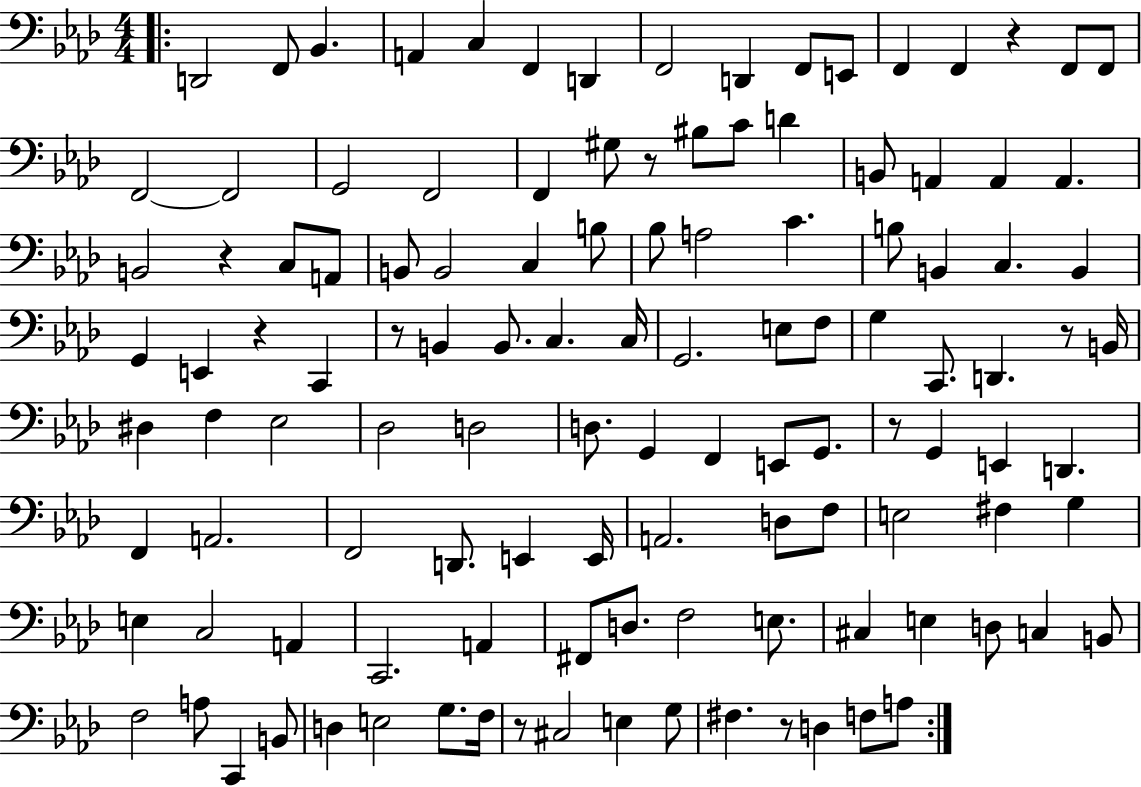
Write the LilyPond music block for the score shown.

{
  \clef bass
  \numericTimeSignature
  \time 4/4
  \key aes \major
  \repeat volta 2 { \bar ".|:" d,2 f,8 bes,4. | a,4 c4 f,4 d,4 | f,2 d,4 f,8 e,8 | f,4 f,4 r4 f,8 f,8 | \break f,2~ f,2 | g,2 f,2 | f,4 gis8 r8 bis8 c'8 d'4 | b,8 a,4 a,4 a,4. | \break b,2 r4 c8 a,8 | b,8 b,2 c4 b8 | bes8 a2 c'4. | b8 b,4 c4. b,4 | \break g,4 e,4 r4 c,4 | r8 b,4 b,8. c4. c16 | g,2. e8 f8 | g4 c,8. d,4. r8 b,16 | \break dis4 f4 ees2 | des2 d2 | d8. g,4 f,4 e,8 g,8. | r8 g,4 e,4 d,4. | \break f,4 a,2. | f,2 d,8. e,4 e,16 | a,2. d8 f8 | e2 fis4 g4 | \break e4 c2 a,4 | c,2. a,4 | fis,8 d8. f2 e8. | cis4 e4 d8 c4 b,8 | \break f2 a8 c,4 b,8 | d4 e2 g8. f16 | r8 cis2 e4 g8 | fis4. r8 d4 f8 a8 | \break }
}